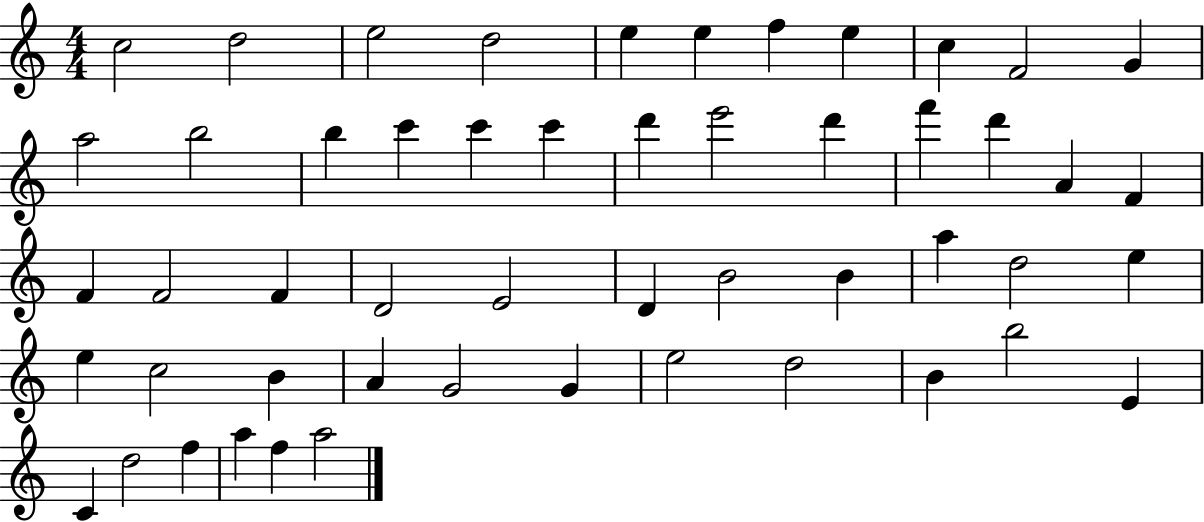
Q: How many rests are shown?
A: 0